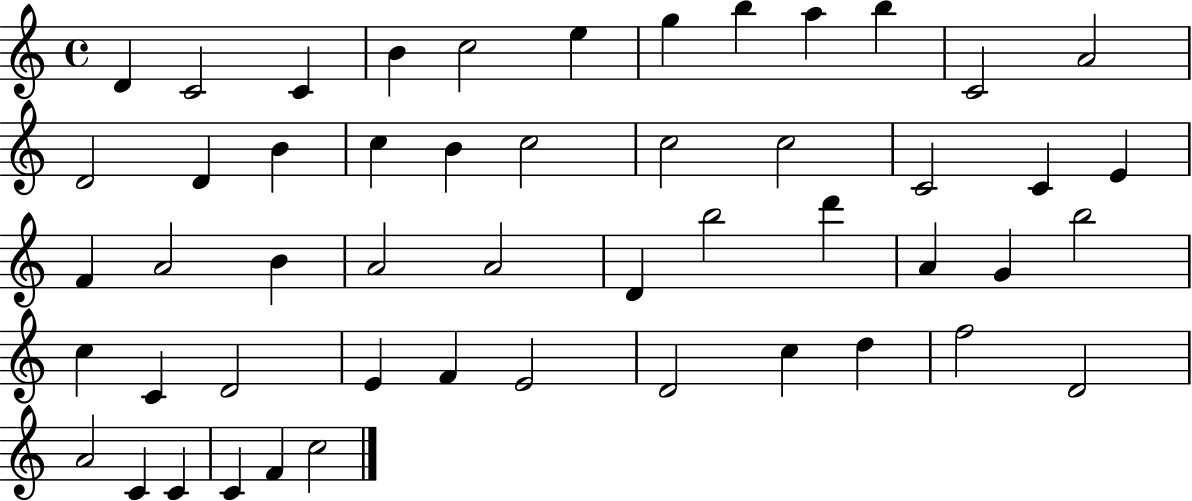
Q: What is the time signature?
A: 4/4